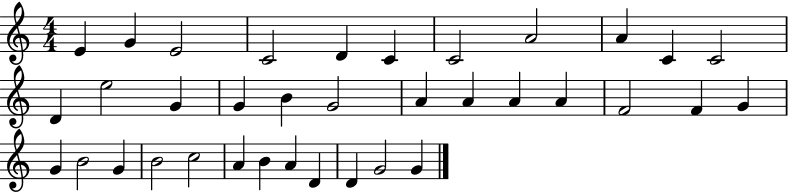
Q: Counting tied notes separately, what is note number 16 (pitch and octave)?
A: B4